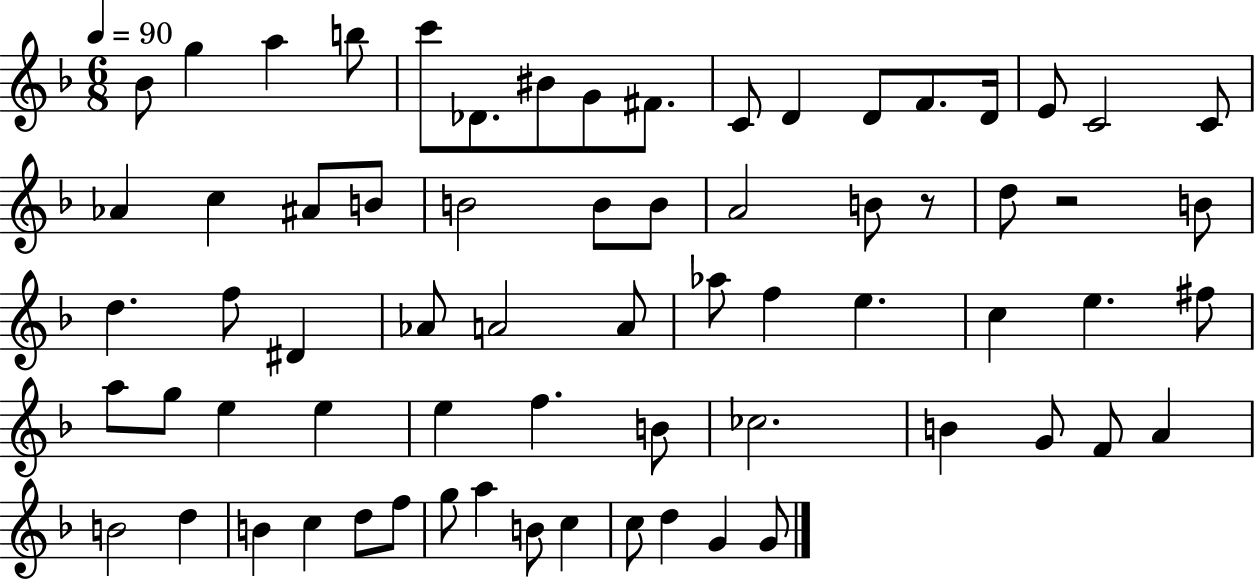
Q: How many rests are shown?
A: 2